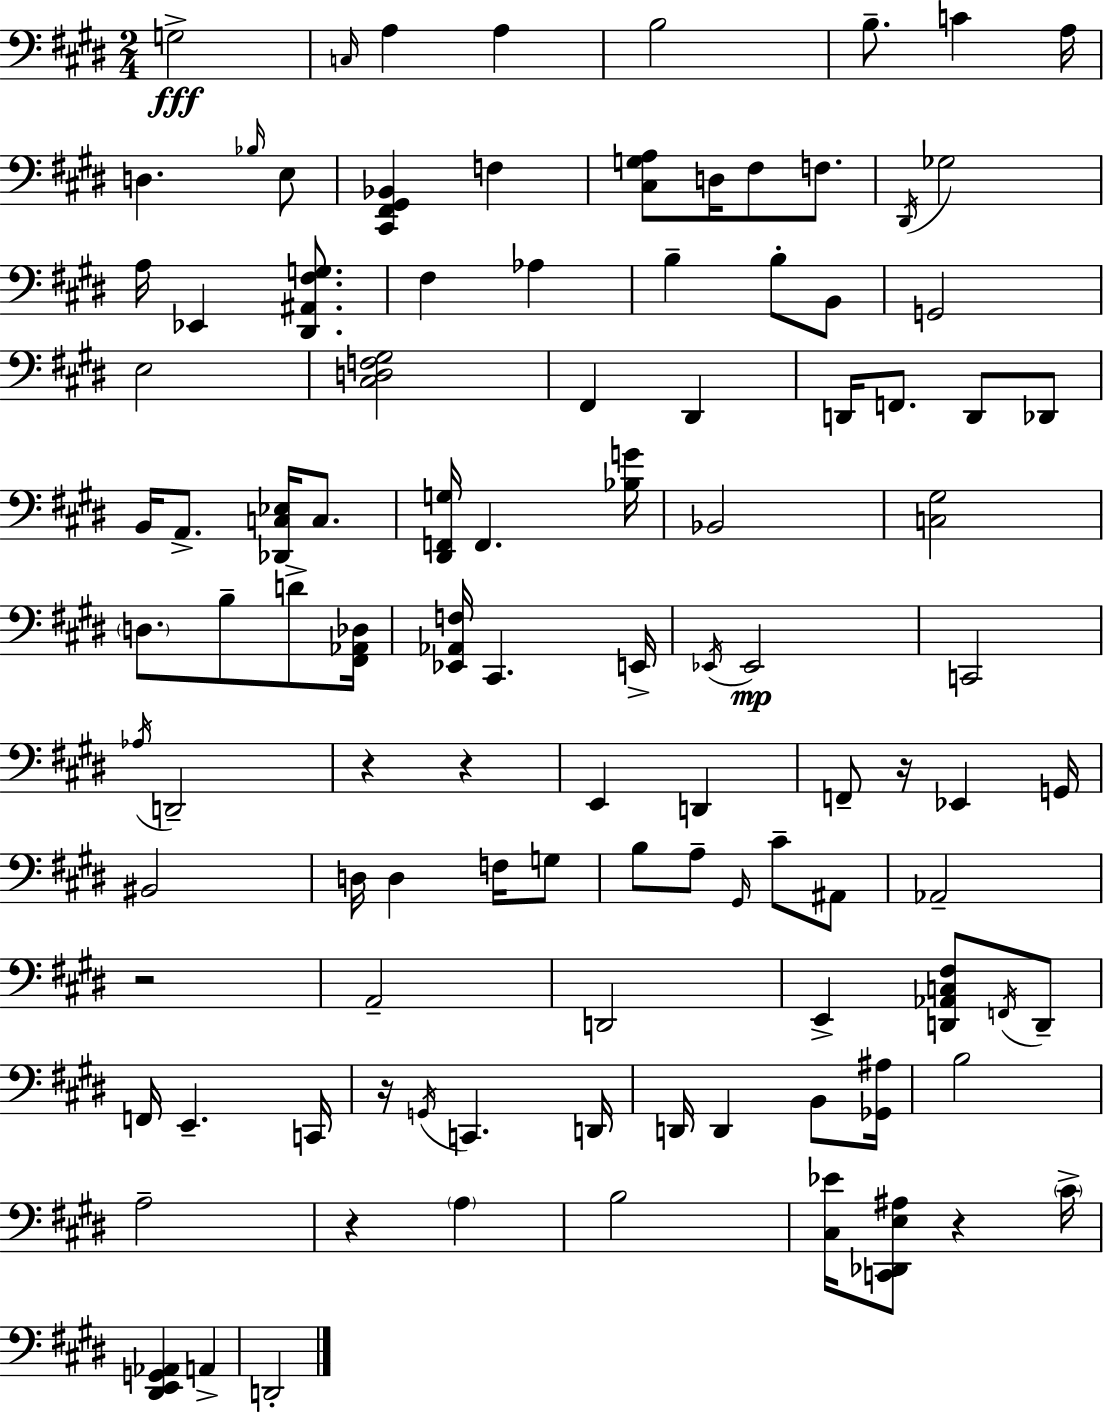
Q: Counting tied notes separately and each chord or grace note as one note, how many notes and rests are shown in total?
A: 106